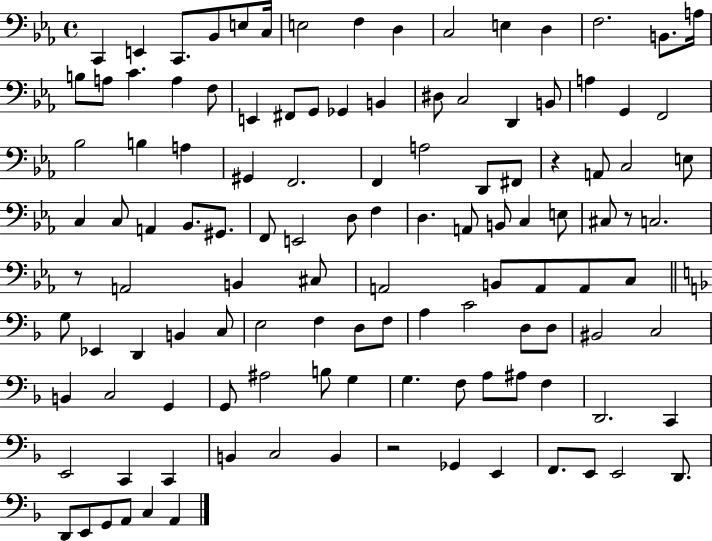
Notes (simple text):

C2/q E2/q C2/e. Bb2/e E3/e C3/s E3/h F3/q D3/q C3/h E3/q D3/q F3/h. B2/e. A3/s B3/e A3/e C4/q. A3/q F3/e E2/q F#2/e G2/e Gb2/q B2/q D#3/e C3/h D2/q B2/e A3/q G2/q F2/h Bb3/h B3/q A3/q G#2/q F2/h. F2/q A3/h D2/e F#2/e R/q A2/e C3/h E3/e C3/q C3/e A2/q Bb2/e. G#2/e. F2/e E2/h D3/e F3/q D3/q. A2/e B2/e C3/q E3/e C#3/e R/e C3/h. R/e A2/h B2/q C#3/e A2/h B2/e A2/e A2/e C3/e G3/e Eb2/q D2/q B2/q C3/e E3/h F3/q D3/e F3/e A3/q C4/h D3/e D3/e B#2/h C3/h B2/q C3/h G2/q G2/e A#3/h B3/e G3/q G3/q. F3/e A3/e A#3/e F3/q D2/h. C2/q E2/h C2/q C2/q B2/q C3/h B2/q R/h Gb2/q E2/q F2/e. E2/e E2/h D2/e. D2/e E2/e G2/e A2/e C3/q A2/q